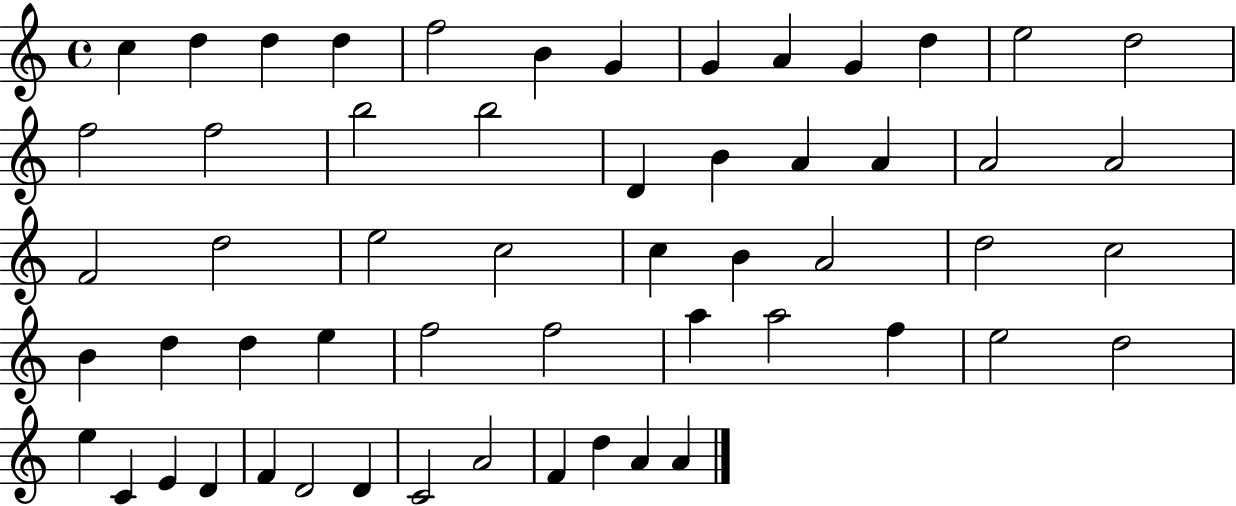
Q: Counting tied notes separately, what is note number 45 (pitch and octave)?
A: C4